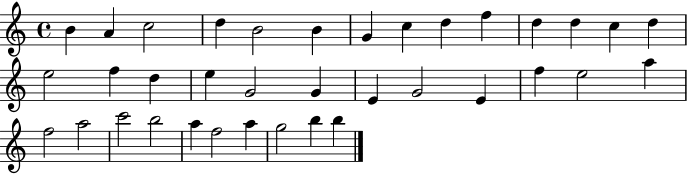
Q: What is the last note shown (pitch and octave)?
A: B5